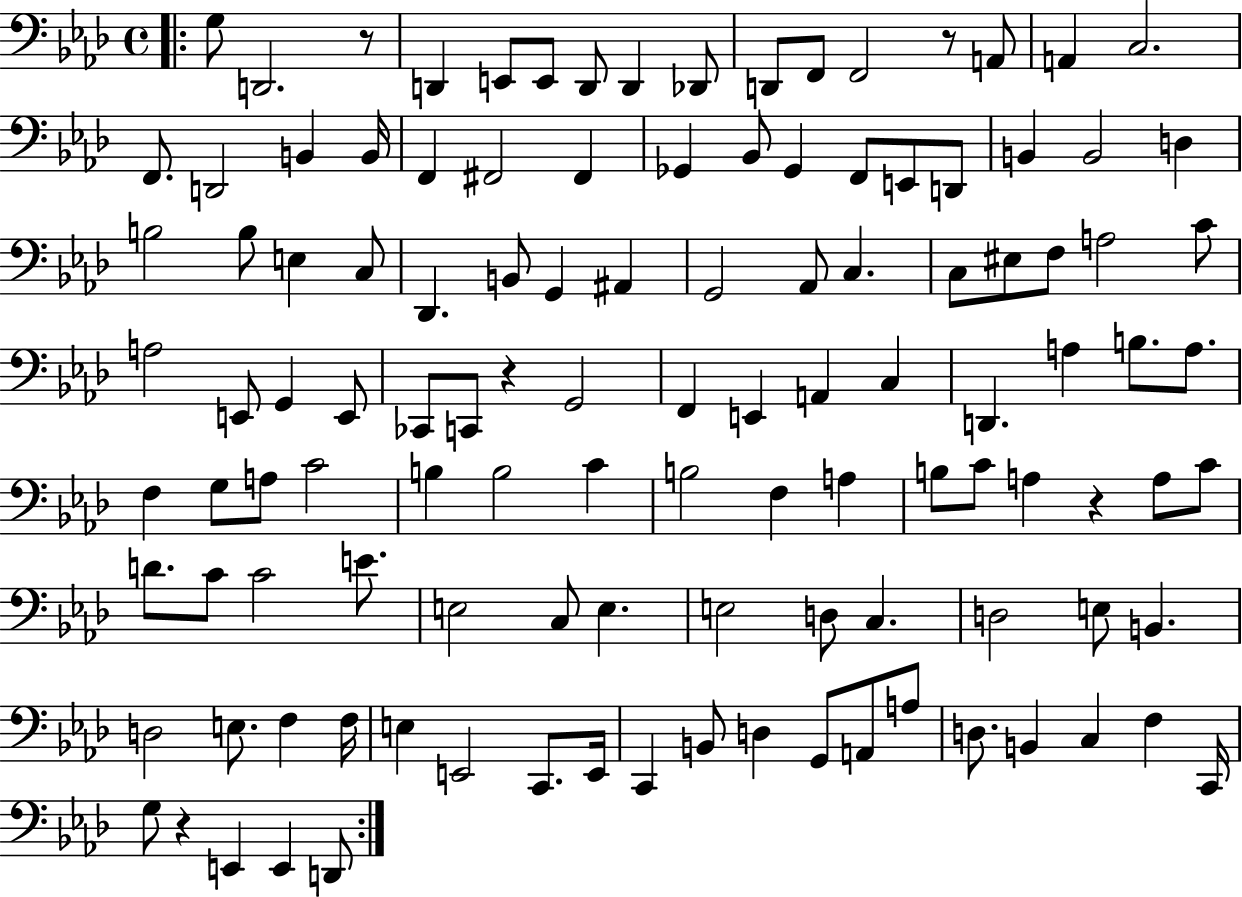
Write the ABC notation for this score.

X:1
T:
M:C
L:1/8
K:Ab clef=bass
|: G, =D,,6 z | =D,,2 =E,, =E,, =D,, =D,,2 _D,, | =D,, F,, F,,4 z =A,, | =A,,2 C,6 |
F,,3/2 =D,,4 =B,,2 =B,,/2 | F,,2 ^F,,4 ^F,,2 | _G,,2 B,, _G,,2 F,, =E,, =D,, | =B,,2 =B,,4 =D,2 |
=B,4 =B, =E,2 C, | D,,3 =B,, G,,2 ^A,,2 | G,,4 A,, C,3 | C, ^E, F, =A,4 C |
=A,4 =E,, G,,2 =E,, | _C,, =C,, z2 G,,4 | F,,2 =E,,2 =A,,2 C,2 | =D,,3 =A,2 =B,3/2 =A,3/2 |
F,2 G, =A, C4 | =B,2 =B,4 C2 | =B,4 F,2 =A,2 | =B, C =A,2 z2 =A, C |
=D3/2 C C4 =E3/2 | =E,4 C, =E,3 | =E,4 =D, C,3 | =D,4 =E, =B,,3 |
=D,4 =E,3/2 F,2 F,/2 | =E,2 =E,,4 C,,3/2 =E,,/2 | C,,2 =B,, =D,2 G,, =A,, =A, | =D,3/2 =B,,2 C,2 F,2 C,,/2 |
G, z2 =E,,2 =E,,2 =D,, :|